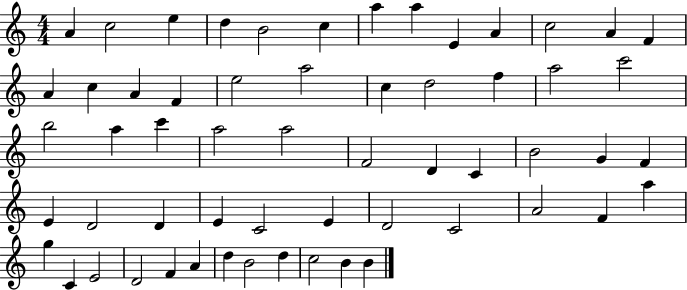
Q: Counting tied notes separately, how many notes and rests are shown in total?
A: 58